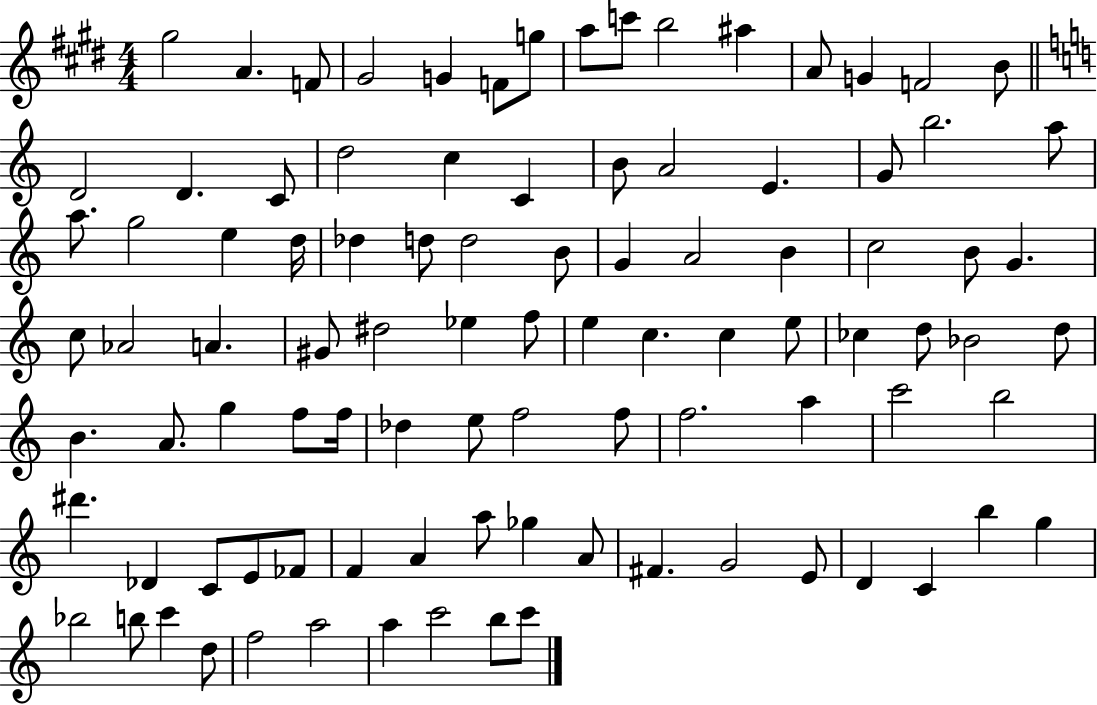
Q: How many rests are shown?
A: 0